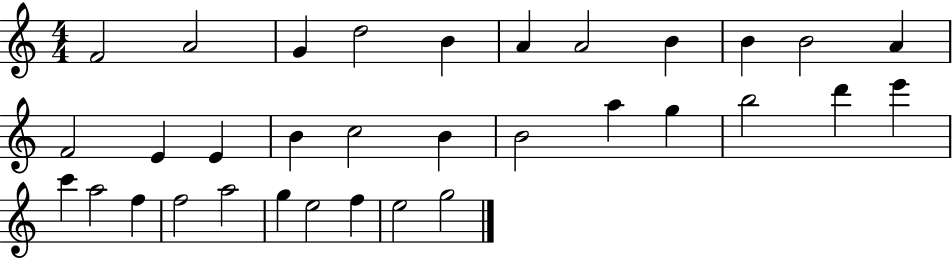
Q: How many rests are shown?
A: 0